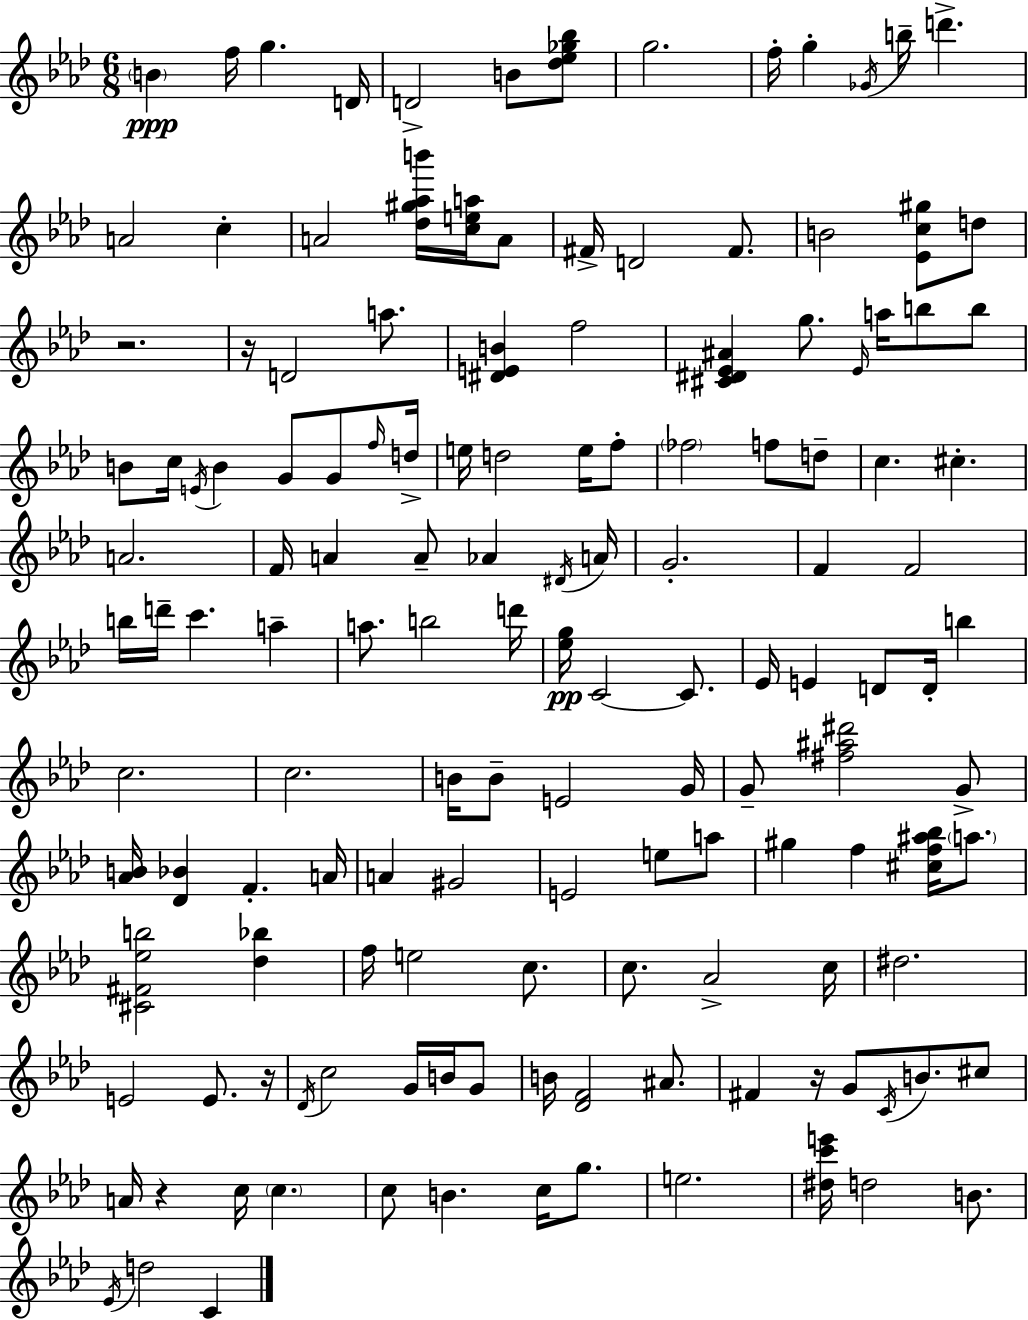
{
  \clef treble
  \numericTimeSignature
  \time 6/8
  \key f \minor
  \parenthesize b'4\ppp f''16 g''4. d'16 | d'2-> b'8 <des'' ees'' ges'' bes''>8 | g''2. | f''16-. g''4-. \acciaccatura { ges'16 } b''16-- d'''4.-> | \break a'2 c''4-. | a'2 <des'' gis'' aes'' b'''>16 <c'' e'' a''>16 a'8 | fis'16-> d'2 fis'8. | b'2 <ees' c'' gis''>8 d''8 | \break r2. | r16 d'2 a''8. | <dis' e' b'>4 f''2 | <cis' dis' ees' ais'>4 g''8. \grace { ees'16 } a''16 b''8 b''8 | \break b'8 c''16 \acciaccatura { e'16 } b'4 g'8 g'8 \grace { f''16 } d''16-> | e''16 d''2 e''16 f''8-. | \parenthesize fes''2 f''8 d''8-- | c''4. cis''4.-. | \break a'2. | f'16 a'4 a'8-- aes'4 \acciaccatura { dis'16 } a'16 | g'2.-. | f'4 f'2 | \break b''16 d'''16-- c'''4. a''4-- | a''8. b''2 d'''16 | <ees'' g''>16\pp c'2~ c'8. | ees'16 e'4 d'8 d'16-. b''4 | \break c''2. | c''2. | b'16 b'8-- e'2 g'16 | g'8-- <fis'' ais'' dis'''>2 g'8-> | \break <aes' b'>16 <des' bes'>4 f'4.-. a'16 | a'4 gis'2 | e'2 e''8 a''8 | gis''4 f''4 <cis'' f'' ais'' bes''>16 \parenthesize a''8. | \break <cis' fis' ees'' b''>2 <des'' bes''>4 | f''16 e''2 c''8. | c''8. aes'2-> c''16 | dis''2. | \break e'2 e'8. r16 | \acciaccatura { des'16 } c''2 g'16 b'16 g'8 | b'16 <des' f'>2 ais'8. | fis'4 r16 g'8 \acciaccatura { c'16 } b'8. cis''8 | \break a'16 r4 c''16 \parenthesize c''4. | c''8 b'4. c''16 g''8. | e''2. | <dis'' c''' e'''>16 d''2 b'8. | \break \acciaccatura { ees'16 } d''2 c'4 | \bar "|."
}